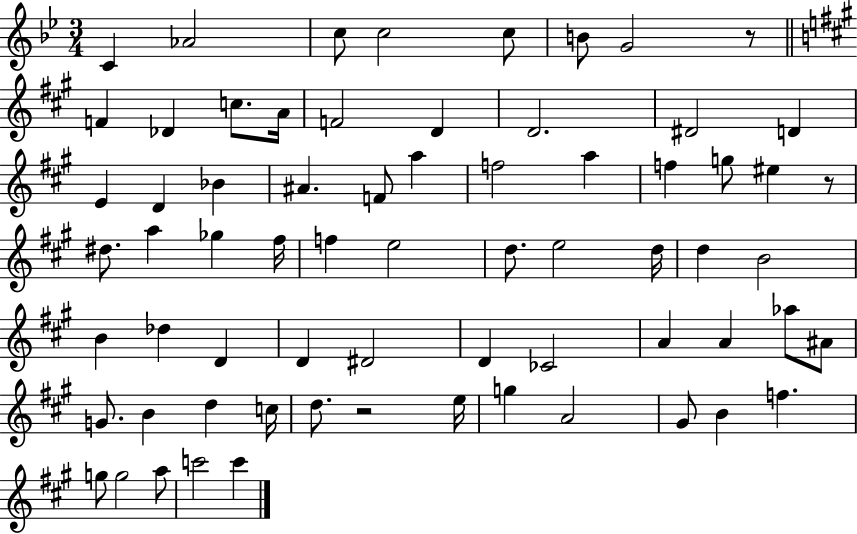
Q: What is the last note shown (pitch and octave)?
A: C6